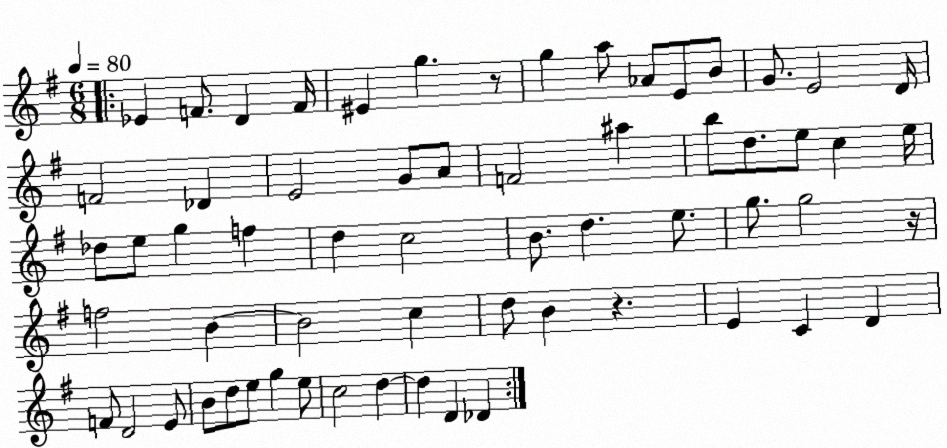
X:1
T:
M:6/8
L:1/8
Q:1/4=80
K:G
|: _E2 =F3/2 D2 =F/2 | ^E2 g3 z | g2 a _A E B | G3/2 E4 D/2 |
=F4 _D2 | E4 G A | =F4 ^a2 | b d3/2 e c2 e/2 |
_d e g2 =f2 | d2 c4 | B3/2 d3 e3/2 | g3/2 g4 z/2 |
=f4 B2- | B4 c2 | d B2 z3 | E2 C2 D2 |
=F D4 E | B d e g2 e | c4 d2- | d2 D2 _D2 :|